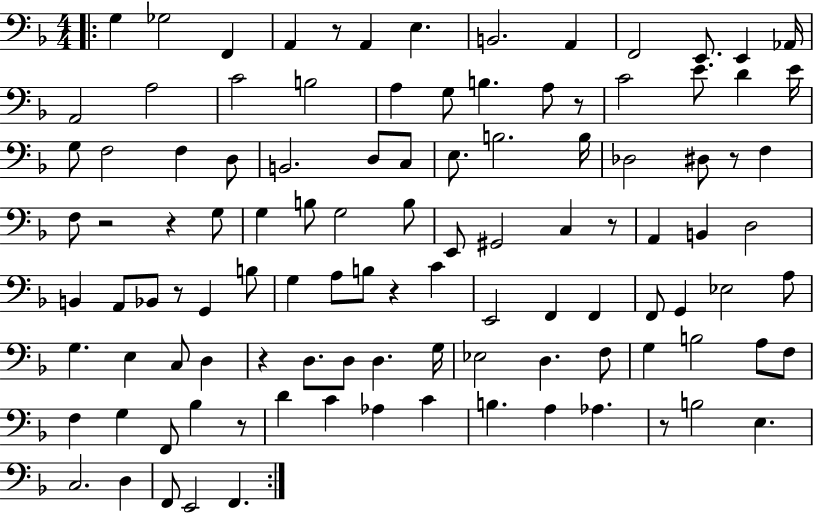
X:1
T:
M:4/4
L:1/8
K:F clef=bass
|: G,2 _G,4 F,,2 | A,,2 z A,,2 E,3 | =B,,6 A,,2 | F,,4 E,,3/2 E,,2 _A,,/2 |
A,,4 A,4 | C4 =B,4 | A,2 G, =B,3 A, z | C4 E3/2 D2 E/2 |
G, F,4 F,2 D, | =B,,6 D, C, | E,3/2 =B,6 =B,/2 | _D,4 ^D, z F,2 |
F, z4 z2 G, | G,2 =B, G,4 =B, | E,, ^G,,4 C,2 z | A,,2 =B,,2 D,4 |
=B,,2 A,, _B,, z G,,2 =B, | G,2 A, =B, z2 C2 | E,,4 F,,2 F,,2 | F,, G,,2 _E,4 A, |
G,3 E,2 C, D,2 | z2 D,3/2 D, D,3 G,/2 | _E,4 D,3 F, | G,2 =B,4 A, F, |
F,2 G,2 F,, B,2 z | D2 C2 _A,2 C2 | =B,3 A,2 _A,3 | z =B,4 E,3 |
C,6 D,2 | F,, E,,4 F,,3 :|